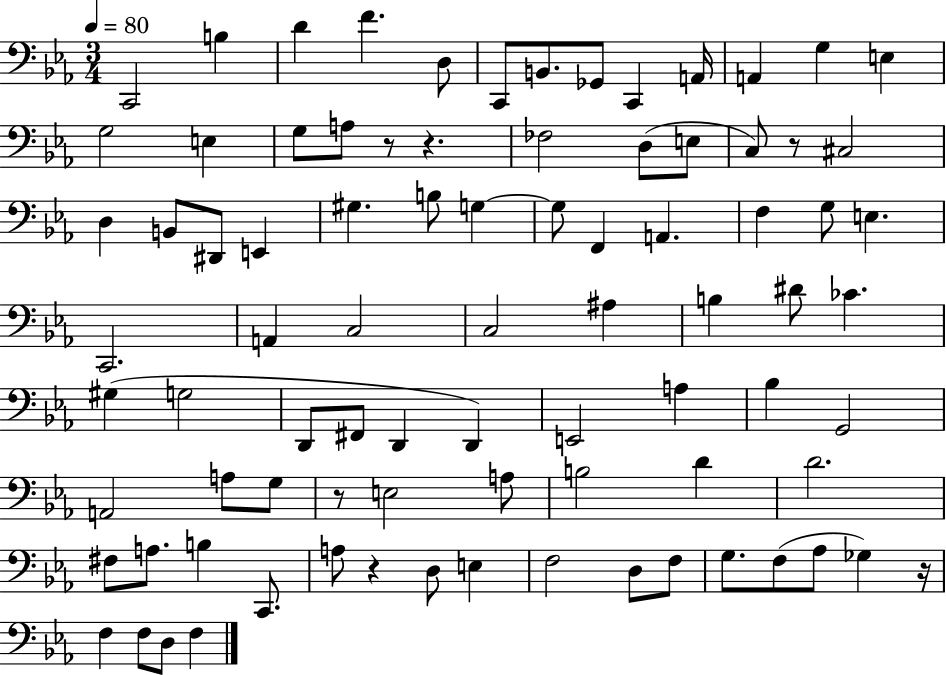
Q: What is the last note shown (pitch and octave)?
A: F3